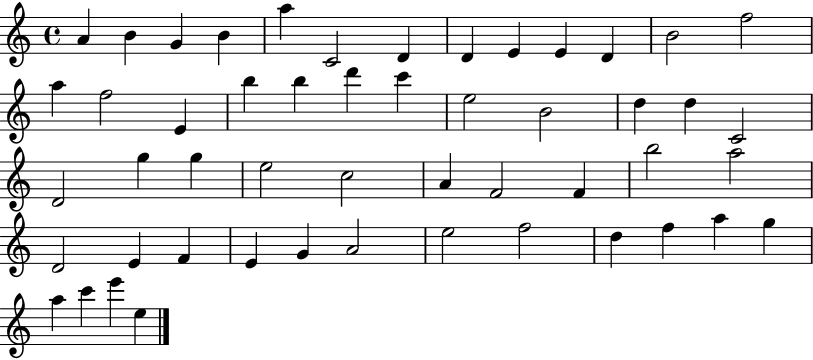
A4/q B4/q G4/q B4/q A5/q C4/h D4/q D4/q E4/q E4/q D4/q B4/h F5/h A5/q F5/h E4/q B5/q B5/q D6/q C6/q E5/h B4/h D5/q D5/q C4/h D4/h G5/q G5/q E5/h C5/h A4/q F4/h F4/q B5/h A5/h D4/h E4/q F4/q E4/q G4/q A4/h E5/h F5/h D5/q F5/q A5/q G5/q A5/q C6/q E6/q E5/q